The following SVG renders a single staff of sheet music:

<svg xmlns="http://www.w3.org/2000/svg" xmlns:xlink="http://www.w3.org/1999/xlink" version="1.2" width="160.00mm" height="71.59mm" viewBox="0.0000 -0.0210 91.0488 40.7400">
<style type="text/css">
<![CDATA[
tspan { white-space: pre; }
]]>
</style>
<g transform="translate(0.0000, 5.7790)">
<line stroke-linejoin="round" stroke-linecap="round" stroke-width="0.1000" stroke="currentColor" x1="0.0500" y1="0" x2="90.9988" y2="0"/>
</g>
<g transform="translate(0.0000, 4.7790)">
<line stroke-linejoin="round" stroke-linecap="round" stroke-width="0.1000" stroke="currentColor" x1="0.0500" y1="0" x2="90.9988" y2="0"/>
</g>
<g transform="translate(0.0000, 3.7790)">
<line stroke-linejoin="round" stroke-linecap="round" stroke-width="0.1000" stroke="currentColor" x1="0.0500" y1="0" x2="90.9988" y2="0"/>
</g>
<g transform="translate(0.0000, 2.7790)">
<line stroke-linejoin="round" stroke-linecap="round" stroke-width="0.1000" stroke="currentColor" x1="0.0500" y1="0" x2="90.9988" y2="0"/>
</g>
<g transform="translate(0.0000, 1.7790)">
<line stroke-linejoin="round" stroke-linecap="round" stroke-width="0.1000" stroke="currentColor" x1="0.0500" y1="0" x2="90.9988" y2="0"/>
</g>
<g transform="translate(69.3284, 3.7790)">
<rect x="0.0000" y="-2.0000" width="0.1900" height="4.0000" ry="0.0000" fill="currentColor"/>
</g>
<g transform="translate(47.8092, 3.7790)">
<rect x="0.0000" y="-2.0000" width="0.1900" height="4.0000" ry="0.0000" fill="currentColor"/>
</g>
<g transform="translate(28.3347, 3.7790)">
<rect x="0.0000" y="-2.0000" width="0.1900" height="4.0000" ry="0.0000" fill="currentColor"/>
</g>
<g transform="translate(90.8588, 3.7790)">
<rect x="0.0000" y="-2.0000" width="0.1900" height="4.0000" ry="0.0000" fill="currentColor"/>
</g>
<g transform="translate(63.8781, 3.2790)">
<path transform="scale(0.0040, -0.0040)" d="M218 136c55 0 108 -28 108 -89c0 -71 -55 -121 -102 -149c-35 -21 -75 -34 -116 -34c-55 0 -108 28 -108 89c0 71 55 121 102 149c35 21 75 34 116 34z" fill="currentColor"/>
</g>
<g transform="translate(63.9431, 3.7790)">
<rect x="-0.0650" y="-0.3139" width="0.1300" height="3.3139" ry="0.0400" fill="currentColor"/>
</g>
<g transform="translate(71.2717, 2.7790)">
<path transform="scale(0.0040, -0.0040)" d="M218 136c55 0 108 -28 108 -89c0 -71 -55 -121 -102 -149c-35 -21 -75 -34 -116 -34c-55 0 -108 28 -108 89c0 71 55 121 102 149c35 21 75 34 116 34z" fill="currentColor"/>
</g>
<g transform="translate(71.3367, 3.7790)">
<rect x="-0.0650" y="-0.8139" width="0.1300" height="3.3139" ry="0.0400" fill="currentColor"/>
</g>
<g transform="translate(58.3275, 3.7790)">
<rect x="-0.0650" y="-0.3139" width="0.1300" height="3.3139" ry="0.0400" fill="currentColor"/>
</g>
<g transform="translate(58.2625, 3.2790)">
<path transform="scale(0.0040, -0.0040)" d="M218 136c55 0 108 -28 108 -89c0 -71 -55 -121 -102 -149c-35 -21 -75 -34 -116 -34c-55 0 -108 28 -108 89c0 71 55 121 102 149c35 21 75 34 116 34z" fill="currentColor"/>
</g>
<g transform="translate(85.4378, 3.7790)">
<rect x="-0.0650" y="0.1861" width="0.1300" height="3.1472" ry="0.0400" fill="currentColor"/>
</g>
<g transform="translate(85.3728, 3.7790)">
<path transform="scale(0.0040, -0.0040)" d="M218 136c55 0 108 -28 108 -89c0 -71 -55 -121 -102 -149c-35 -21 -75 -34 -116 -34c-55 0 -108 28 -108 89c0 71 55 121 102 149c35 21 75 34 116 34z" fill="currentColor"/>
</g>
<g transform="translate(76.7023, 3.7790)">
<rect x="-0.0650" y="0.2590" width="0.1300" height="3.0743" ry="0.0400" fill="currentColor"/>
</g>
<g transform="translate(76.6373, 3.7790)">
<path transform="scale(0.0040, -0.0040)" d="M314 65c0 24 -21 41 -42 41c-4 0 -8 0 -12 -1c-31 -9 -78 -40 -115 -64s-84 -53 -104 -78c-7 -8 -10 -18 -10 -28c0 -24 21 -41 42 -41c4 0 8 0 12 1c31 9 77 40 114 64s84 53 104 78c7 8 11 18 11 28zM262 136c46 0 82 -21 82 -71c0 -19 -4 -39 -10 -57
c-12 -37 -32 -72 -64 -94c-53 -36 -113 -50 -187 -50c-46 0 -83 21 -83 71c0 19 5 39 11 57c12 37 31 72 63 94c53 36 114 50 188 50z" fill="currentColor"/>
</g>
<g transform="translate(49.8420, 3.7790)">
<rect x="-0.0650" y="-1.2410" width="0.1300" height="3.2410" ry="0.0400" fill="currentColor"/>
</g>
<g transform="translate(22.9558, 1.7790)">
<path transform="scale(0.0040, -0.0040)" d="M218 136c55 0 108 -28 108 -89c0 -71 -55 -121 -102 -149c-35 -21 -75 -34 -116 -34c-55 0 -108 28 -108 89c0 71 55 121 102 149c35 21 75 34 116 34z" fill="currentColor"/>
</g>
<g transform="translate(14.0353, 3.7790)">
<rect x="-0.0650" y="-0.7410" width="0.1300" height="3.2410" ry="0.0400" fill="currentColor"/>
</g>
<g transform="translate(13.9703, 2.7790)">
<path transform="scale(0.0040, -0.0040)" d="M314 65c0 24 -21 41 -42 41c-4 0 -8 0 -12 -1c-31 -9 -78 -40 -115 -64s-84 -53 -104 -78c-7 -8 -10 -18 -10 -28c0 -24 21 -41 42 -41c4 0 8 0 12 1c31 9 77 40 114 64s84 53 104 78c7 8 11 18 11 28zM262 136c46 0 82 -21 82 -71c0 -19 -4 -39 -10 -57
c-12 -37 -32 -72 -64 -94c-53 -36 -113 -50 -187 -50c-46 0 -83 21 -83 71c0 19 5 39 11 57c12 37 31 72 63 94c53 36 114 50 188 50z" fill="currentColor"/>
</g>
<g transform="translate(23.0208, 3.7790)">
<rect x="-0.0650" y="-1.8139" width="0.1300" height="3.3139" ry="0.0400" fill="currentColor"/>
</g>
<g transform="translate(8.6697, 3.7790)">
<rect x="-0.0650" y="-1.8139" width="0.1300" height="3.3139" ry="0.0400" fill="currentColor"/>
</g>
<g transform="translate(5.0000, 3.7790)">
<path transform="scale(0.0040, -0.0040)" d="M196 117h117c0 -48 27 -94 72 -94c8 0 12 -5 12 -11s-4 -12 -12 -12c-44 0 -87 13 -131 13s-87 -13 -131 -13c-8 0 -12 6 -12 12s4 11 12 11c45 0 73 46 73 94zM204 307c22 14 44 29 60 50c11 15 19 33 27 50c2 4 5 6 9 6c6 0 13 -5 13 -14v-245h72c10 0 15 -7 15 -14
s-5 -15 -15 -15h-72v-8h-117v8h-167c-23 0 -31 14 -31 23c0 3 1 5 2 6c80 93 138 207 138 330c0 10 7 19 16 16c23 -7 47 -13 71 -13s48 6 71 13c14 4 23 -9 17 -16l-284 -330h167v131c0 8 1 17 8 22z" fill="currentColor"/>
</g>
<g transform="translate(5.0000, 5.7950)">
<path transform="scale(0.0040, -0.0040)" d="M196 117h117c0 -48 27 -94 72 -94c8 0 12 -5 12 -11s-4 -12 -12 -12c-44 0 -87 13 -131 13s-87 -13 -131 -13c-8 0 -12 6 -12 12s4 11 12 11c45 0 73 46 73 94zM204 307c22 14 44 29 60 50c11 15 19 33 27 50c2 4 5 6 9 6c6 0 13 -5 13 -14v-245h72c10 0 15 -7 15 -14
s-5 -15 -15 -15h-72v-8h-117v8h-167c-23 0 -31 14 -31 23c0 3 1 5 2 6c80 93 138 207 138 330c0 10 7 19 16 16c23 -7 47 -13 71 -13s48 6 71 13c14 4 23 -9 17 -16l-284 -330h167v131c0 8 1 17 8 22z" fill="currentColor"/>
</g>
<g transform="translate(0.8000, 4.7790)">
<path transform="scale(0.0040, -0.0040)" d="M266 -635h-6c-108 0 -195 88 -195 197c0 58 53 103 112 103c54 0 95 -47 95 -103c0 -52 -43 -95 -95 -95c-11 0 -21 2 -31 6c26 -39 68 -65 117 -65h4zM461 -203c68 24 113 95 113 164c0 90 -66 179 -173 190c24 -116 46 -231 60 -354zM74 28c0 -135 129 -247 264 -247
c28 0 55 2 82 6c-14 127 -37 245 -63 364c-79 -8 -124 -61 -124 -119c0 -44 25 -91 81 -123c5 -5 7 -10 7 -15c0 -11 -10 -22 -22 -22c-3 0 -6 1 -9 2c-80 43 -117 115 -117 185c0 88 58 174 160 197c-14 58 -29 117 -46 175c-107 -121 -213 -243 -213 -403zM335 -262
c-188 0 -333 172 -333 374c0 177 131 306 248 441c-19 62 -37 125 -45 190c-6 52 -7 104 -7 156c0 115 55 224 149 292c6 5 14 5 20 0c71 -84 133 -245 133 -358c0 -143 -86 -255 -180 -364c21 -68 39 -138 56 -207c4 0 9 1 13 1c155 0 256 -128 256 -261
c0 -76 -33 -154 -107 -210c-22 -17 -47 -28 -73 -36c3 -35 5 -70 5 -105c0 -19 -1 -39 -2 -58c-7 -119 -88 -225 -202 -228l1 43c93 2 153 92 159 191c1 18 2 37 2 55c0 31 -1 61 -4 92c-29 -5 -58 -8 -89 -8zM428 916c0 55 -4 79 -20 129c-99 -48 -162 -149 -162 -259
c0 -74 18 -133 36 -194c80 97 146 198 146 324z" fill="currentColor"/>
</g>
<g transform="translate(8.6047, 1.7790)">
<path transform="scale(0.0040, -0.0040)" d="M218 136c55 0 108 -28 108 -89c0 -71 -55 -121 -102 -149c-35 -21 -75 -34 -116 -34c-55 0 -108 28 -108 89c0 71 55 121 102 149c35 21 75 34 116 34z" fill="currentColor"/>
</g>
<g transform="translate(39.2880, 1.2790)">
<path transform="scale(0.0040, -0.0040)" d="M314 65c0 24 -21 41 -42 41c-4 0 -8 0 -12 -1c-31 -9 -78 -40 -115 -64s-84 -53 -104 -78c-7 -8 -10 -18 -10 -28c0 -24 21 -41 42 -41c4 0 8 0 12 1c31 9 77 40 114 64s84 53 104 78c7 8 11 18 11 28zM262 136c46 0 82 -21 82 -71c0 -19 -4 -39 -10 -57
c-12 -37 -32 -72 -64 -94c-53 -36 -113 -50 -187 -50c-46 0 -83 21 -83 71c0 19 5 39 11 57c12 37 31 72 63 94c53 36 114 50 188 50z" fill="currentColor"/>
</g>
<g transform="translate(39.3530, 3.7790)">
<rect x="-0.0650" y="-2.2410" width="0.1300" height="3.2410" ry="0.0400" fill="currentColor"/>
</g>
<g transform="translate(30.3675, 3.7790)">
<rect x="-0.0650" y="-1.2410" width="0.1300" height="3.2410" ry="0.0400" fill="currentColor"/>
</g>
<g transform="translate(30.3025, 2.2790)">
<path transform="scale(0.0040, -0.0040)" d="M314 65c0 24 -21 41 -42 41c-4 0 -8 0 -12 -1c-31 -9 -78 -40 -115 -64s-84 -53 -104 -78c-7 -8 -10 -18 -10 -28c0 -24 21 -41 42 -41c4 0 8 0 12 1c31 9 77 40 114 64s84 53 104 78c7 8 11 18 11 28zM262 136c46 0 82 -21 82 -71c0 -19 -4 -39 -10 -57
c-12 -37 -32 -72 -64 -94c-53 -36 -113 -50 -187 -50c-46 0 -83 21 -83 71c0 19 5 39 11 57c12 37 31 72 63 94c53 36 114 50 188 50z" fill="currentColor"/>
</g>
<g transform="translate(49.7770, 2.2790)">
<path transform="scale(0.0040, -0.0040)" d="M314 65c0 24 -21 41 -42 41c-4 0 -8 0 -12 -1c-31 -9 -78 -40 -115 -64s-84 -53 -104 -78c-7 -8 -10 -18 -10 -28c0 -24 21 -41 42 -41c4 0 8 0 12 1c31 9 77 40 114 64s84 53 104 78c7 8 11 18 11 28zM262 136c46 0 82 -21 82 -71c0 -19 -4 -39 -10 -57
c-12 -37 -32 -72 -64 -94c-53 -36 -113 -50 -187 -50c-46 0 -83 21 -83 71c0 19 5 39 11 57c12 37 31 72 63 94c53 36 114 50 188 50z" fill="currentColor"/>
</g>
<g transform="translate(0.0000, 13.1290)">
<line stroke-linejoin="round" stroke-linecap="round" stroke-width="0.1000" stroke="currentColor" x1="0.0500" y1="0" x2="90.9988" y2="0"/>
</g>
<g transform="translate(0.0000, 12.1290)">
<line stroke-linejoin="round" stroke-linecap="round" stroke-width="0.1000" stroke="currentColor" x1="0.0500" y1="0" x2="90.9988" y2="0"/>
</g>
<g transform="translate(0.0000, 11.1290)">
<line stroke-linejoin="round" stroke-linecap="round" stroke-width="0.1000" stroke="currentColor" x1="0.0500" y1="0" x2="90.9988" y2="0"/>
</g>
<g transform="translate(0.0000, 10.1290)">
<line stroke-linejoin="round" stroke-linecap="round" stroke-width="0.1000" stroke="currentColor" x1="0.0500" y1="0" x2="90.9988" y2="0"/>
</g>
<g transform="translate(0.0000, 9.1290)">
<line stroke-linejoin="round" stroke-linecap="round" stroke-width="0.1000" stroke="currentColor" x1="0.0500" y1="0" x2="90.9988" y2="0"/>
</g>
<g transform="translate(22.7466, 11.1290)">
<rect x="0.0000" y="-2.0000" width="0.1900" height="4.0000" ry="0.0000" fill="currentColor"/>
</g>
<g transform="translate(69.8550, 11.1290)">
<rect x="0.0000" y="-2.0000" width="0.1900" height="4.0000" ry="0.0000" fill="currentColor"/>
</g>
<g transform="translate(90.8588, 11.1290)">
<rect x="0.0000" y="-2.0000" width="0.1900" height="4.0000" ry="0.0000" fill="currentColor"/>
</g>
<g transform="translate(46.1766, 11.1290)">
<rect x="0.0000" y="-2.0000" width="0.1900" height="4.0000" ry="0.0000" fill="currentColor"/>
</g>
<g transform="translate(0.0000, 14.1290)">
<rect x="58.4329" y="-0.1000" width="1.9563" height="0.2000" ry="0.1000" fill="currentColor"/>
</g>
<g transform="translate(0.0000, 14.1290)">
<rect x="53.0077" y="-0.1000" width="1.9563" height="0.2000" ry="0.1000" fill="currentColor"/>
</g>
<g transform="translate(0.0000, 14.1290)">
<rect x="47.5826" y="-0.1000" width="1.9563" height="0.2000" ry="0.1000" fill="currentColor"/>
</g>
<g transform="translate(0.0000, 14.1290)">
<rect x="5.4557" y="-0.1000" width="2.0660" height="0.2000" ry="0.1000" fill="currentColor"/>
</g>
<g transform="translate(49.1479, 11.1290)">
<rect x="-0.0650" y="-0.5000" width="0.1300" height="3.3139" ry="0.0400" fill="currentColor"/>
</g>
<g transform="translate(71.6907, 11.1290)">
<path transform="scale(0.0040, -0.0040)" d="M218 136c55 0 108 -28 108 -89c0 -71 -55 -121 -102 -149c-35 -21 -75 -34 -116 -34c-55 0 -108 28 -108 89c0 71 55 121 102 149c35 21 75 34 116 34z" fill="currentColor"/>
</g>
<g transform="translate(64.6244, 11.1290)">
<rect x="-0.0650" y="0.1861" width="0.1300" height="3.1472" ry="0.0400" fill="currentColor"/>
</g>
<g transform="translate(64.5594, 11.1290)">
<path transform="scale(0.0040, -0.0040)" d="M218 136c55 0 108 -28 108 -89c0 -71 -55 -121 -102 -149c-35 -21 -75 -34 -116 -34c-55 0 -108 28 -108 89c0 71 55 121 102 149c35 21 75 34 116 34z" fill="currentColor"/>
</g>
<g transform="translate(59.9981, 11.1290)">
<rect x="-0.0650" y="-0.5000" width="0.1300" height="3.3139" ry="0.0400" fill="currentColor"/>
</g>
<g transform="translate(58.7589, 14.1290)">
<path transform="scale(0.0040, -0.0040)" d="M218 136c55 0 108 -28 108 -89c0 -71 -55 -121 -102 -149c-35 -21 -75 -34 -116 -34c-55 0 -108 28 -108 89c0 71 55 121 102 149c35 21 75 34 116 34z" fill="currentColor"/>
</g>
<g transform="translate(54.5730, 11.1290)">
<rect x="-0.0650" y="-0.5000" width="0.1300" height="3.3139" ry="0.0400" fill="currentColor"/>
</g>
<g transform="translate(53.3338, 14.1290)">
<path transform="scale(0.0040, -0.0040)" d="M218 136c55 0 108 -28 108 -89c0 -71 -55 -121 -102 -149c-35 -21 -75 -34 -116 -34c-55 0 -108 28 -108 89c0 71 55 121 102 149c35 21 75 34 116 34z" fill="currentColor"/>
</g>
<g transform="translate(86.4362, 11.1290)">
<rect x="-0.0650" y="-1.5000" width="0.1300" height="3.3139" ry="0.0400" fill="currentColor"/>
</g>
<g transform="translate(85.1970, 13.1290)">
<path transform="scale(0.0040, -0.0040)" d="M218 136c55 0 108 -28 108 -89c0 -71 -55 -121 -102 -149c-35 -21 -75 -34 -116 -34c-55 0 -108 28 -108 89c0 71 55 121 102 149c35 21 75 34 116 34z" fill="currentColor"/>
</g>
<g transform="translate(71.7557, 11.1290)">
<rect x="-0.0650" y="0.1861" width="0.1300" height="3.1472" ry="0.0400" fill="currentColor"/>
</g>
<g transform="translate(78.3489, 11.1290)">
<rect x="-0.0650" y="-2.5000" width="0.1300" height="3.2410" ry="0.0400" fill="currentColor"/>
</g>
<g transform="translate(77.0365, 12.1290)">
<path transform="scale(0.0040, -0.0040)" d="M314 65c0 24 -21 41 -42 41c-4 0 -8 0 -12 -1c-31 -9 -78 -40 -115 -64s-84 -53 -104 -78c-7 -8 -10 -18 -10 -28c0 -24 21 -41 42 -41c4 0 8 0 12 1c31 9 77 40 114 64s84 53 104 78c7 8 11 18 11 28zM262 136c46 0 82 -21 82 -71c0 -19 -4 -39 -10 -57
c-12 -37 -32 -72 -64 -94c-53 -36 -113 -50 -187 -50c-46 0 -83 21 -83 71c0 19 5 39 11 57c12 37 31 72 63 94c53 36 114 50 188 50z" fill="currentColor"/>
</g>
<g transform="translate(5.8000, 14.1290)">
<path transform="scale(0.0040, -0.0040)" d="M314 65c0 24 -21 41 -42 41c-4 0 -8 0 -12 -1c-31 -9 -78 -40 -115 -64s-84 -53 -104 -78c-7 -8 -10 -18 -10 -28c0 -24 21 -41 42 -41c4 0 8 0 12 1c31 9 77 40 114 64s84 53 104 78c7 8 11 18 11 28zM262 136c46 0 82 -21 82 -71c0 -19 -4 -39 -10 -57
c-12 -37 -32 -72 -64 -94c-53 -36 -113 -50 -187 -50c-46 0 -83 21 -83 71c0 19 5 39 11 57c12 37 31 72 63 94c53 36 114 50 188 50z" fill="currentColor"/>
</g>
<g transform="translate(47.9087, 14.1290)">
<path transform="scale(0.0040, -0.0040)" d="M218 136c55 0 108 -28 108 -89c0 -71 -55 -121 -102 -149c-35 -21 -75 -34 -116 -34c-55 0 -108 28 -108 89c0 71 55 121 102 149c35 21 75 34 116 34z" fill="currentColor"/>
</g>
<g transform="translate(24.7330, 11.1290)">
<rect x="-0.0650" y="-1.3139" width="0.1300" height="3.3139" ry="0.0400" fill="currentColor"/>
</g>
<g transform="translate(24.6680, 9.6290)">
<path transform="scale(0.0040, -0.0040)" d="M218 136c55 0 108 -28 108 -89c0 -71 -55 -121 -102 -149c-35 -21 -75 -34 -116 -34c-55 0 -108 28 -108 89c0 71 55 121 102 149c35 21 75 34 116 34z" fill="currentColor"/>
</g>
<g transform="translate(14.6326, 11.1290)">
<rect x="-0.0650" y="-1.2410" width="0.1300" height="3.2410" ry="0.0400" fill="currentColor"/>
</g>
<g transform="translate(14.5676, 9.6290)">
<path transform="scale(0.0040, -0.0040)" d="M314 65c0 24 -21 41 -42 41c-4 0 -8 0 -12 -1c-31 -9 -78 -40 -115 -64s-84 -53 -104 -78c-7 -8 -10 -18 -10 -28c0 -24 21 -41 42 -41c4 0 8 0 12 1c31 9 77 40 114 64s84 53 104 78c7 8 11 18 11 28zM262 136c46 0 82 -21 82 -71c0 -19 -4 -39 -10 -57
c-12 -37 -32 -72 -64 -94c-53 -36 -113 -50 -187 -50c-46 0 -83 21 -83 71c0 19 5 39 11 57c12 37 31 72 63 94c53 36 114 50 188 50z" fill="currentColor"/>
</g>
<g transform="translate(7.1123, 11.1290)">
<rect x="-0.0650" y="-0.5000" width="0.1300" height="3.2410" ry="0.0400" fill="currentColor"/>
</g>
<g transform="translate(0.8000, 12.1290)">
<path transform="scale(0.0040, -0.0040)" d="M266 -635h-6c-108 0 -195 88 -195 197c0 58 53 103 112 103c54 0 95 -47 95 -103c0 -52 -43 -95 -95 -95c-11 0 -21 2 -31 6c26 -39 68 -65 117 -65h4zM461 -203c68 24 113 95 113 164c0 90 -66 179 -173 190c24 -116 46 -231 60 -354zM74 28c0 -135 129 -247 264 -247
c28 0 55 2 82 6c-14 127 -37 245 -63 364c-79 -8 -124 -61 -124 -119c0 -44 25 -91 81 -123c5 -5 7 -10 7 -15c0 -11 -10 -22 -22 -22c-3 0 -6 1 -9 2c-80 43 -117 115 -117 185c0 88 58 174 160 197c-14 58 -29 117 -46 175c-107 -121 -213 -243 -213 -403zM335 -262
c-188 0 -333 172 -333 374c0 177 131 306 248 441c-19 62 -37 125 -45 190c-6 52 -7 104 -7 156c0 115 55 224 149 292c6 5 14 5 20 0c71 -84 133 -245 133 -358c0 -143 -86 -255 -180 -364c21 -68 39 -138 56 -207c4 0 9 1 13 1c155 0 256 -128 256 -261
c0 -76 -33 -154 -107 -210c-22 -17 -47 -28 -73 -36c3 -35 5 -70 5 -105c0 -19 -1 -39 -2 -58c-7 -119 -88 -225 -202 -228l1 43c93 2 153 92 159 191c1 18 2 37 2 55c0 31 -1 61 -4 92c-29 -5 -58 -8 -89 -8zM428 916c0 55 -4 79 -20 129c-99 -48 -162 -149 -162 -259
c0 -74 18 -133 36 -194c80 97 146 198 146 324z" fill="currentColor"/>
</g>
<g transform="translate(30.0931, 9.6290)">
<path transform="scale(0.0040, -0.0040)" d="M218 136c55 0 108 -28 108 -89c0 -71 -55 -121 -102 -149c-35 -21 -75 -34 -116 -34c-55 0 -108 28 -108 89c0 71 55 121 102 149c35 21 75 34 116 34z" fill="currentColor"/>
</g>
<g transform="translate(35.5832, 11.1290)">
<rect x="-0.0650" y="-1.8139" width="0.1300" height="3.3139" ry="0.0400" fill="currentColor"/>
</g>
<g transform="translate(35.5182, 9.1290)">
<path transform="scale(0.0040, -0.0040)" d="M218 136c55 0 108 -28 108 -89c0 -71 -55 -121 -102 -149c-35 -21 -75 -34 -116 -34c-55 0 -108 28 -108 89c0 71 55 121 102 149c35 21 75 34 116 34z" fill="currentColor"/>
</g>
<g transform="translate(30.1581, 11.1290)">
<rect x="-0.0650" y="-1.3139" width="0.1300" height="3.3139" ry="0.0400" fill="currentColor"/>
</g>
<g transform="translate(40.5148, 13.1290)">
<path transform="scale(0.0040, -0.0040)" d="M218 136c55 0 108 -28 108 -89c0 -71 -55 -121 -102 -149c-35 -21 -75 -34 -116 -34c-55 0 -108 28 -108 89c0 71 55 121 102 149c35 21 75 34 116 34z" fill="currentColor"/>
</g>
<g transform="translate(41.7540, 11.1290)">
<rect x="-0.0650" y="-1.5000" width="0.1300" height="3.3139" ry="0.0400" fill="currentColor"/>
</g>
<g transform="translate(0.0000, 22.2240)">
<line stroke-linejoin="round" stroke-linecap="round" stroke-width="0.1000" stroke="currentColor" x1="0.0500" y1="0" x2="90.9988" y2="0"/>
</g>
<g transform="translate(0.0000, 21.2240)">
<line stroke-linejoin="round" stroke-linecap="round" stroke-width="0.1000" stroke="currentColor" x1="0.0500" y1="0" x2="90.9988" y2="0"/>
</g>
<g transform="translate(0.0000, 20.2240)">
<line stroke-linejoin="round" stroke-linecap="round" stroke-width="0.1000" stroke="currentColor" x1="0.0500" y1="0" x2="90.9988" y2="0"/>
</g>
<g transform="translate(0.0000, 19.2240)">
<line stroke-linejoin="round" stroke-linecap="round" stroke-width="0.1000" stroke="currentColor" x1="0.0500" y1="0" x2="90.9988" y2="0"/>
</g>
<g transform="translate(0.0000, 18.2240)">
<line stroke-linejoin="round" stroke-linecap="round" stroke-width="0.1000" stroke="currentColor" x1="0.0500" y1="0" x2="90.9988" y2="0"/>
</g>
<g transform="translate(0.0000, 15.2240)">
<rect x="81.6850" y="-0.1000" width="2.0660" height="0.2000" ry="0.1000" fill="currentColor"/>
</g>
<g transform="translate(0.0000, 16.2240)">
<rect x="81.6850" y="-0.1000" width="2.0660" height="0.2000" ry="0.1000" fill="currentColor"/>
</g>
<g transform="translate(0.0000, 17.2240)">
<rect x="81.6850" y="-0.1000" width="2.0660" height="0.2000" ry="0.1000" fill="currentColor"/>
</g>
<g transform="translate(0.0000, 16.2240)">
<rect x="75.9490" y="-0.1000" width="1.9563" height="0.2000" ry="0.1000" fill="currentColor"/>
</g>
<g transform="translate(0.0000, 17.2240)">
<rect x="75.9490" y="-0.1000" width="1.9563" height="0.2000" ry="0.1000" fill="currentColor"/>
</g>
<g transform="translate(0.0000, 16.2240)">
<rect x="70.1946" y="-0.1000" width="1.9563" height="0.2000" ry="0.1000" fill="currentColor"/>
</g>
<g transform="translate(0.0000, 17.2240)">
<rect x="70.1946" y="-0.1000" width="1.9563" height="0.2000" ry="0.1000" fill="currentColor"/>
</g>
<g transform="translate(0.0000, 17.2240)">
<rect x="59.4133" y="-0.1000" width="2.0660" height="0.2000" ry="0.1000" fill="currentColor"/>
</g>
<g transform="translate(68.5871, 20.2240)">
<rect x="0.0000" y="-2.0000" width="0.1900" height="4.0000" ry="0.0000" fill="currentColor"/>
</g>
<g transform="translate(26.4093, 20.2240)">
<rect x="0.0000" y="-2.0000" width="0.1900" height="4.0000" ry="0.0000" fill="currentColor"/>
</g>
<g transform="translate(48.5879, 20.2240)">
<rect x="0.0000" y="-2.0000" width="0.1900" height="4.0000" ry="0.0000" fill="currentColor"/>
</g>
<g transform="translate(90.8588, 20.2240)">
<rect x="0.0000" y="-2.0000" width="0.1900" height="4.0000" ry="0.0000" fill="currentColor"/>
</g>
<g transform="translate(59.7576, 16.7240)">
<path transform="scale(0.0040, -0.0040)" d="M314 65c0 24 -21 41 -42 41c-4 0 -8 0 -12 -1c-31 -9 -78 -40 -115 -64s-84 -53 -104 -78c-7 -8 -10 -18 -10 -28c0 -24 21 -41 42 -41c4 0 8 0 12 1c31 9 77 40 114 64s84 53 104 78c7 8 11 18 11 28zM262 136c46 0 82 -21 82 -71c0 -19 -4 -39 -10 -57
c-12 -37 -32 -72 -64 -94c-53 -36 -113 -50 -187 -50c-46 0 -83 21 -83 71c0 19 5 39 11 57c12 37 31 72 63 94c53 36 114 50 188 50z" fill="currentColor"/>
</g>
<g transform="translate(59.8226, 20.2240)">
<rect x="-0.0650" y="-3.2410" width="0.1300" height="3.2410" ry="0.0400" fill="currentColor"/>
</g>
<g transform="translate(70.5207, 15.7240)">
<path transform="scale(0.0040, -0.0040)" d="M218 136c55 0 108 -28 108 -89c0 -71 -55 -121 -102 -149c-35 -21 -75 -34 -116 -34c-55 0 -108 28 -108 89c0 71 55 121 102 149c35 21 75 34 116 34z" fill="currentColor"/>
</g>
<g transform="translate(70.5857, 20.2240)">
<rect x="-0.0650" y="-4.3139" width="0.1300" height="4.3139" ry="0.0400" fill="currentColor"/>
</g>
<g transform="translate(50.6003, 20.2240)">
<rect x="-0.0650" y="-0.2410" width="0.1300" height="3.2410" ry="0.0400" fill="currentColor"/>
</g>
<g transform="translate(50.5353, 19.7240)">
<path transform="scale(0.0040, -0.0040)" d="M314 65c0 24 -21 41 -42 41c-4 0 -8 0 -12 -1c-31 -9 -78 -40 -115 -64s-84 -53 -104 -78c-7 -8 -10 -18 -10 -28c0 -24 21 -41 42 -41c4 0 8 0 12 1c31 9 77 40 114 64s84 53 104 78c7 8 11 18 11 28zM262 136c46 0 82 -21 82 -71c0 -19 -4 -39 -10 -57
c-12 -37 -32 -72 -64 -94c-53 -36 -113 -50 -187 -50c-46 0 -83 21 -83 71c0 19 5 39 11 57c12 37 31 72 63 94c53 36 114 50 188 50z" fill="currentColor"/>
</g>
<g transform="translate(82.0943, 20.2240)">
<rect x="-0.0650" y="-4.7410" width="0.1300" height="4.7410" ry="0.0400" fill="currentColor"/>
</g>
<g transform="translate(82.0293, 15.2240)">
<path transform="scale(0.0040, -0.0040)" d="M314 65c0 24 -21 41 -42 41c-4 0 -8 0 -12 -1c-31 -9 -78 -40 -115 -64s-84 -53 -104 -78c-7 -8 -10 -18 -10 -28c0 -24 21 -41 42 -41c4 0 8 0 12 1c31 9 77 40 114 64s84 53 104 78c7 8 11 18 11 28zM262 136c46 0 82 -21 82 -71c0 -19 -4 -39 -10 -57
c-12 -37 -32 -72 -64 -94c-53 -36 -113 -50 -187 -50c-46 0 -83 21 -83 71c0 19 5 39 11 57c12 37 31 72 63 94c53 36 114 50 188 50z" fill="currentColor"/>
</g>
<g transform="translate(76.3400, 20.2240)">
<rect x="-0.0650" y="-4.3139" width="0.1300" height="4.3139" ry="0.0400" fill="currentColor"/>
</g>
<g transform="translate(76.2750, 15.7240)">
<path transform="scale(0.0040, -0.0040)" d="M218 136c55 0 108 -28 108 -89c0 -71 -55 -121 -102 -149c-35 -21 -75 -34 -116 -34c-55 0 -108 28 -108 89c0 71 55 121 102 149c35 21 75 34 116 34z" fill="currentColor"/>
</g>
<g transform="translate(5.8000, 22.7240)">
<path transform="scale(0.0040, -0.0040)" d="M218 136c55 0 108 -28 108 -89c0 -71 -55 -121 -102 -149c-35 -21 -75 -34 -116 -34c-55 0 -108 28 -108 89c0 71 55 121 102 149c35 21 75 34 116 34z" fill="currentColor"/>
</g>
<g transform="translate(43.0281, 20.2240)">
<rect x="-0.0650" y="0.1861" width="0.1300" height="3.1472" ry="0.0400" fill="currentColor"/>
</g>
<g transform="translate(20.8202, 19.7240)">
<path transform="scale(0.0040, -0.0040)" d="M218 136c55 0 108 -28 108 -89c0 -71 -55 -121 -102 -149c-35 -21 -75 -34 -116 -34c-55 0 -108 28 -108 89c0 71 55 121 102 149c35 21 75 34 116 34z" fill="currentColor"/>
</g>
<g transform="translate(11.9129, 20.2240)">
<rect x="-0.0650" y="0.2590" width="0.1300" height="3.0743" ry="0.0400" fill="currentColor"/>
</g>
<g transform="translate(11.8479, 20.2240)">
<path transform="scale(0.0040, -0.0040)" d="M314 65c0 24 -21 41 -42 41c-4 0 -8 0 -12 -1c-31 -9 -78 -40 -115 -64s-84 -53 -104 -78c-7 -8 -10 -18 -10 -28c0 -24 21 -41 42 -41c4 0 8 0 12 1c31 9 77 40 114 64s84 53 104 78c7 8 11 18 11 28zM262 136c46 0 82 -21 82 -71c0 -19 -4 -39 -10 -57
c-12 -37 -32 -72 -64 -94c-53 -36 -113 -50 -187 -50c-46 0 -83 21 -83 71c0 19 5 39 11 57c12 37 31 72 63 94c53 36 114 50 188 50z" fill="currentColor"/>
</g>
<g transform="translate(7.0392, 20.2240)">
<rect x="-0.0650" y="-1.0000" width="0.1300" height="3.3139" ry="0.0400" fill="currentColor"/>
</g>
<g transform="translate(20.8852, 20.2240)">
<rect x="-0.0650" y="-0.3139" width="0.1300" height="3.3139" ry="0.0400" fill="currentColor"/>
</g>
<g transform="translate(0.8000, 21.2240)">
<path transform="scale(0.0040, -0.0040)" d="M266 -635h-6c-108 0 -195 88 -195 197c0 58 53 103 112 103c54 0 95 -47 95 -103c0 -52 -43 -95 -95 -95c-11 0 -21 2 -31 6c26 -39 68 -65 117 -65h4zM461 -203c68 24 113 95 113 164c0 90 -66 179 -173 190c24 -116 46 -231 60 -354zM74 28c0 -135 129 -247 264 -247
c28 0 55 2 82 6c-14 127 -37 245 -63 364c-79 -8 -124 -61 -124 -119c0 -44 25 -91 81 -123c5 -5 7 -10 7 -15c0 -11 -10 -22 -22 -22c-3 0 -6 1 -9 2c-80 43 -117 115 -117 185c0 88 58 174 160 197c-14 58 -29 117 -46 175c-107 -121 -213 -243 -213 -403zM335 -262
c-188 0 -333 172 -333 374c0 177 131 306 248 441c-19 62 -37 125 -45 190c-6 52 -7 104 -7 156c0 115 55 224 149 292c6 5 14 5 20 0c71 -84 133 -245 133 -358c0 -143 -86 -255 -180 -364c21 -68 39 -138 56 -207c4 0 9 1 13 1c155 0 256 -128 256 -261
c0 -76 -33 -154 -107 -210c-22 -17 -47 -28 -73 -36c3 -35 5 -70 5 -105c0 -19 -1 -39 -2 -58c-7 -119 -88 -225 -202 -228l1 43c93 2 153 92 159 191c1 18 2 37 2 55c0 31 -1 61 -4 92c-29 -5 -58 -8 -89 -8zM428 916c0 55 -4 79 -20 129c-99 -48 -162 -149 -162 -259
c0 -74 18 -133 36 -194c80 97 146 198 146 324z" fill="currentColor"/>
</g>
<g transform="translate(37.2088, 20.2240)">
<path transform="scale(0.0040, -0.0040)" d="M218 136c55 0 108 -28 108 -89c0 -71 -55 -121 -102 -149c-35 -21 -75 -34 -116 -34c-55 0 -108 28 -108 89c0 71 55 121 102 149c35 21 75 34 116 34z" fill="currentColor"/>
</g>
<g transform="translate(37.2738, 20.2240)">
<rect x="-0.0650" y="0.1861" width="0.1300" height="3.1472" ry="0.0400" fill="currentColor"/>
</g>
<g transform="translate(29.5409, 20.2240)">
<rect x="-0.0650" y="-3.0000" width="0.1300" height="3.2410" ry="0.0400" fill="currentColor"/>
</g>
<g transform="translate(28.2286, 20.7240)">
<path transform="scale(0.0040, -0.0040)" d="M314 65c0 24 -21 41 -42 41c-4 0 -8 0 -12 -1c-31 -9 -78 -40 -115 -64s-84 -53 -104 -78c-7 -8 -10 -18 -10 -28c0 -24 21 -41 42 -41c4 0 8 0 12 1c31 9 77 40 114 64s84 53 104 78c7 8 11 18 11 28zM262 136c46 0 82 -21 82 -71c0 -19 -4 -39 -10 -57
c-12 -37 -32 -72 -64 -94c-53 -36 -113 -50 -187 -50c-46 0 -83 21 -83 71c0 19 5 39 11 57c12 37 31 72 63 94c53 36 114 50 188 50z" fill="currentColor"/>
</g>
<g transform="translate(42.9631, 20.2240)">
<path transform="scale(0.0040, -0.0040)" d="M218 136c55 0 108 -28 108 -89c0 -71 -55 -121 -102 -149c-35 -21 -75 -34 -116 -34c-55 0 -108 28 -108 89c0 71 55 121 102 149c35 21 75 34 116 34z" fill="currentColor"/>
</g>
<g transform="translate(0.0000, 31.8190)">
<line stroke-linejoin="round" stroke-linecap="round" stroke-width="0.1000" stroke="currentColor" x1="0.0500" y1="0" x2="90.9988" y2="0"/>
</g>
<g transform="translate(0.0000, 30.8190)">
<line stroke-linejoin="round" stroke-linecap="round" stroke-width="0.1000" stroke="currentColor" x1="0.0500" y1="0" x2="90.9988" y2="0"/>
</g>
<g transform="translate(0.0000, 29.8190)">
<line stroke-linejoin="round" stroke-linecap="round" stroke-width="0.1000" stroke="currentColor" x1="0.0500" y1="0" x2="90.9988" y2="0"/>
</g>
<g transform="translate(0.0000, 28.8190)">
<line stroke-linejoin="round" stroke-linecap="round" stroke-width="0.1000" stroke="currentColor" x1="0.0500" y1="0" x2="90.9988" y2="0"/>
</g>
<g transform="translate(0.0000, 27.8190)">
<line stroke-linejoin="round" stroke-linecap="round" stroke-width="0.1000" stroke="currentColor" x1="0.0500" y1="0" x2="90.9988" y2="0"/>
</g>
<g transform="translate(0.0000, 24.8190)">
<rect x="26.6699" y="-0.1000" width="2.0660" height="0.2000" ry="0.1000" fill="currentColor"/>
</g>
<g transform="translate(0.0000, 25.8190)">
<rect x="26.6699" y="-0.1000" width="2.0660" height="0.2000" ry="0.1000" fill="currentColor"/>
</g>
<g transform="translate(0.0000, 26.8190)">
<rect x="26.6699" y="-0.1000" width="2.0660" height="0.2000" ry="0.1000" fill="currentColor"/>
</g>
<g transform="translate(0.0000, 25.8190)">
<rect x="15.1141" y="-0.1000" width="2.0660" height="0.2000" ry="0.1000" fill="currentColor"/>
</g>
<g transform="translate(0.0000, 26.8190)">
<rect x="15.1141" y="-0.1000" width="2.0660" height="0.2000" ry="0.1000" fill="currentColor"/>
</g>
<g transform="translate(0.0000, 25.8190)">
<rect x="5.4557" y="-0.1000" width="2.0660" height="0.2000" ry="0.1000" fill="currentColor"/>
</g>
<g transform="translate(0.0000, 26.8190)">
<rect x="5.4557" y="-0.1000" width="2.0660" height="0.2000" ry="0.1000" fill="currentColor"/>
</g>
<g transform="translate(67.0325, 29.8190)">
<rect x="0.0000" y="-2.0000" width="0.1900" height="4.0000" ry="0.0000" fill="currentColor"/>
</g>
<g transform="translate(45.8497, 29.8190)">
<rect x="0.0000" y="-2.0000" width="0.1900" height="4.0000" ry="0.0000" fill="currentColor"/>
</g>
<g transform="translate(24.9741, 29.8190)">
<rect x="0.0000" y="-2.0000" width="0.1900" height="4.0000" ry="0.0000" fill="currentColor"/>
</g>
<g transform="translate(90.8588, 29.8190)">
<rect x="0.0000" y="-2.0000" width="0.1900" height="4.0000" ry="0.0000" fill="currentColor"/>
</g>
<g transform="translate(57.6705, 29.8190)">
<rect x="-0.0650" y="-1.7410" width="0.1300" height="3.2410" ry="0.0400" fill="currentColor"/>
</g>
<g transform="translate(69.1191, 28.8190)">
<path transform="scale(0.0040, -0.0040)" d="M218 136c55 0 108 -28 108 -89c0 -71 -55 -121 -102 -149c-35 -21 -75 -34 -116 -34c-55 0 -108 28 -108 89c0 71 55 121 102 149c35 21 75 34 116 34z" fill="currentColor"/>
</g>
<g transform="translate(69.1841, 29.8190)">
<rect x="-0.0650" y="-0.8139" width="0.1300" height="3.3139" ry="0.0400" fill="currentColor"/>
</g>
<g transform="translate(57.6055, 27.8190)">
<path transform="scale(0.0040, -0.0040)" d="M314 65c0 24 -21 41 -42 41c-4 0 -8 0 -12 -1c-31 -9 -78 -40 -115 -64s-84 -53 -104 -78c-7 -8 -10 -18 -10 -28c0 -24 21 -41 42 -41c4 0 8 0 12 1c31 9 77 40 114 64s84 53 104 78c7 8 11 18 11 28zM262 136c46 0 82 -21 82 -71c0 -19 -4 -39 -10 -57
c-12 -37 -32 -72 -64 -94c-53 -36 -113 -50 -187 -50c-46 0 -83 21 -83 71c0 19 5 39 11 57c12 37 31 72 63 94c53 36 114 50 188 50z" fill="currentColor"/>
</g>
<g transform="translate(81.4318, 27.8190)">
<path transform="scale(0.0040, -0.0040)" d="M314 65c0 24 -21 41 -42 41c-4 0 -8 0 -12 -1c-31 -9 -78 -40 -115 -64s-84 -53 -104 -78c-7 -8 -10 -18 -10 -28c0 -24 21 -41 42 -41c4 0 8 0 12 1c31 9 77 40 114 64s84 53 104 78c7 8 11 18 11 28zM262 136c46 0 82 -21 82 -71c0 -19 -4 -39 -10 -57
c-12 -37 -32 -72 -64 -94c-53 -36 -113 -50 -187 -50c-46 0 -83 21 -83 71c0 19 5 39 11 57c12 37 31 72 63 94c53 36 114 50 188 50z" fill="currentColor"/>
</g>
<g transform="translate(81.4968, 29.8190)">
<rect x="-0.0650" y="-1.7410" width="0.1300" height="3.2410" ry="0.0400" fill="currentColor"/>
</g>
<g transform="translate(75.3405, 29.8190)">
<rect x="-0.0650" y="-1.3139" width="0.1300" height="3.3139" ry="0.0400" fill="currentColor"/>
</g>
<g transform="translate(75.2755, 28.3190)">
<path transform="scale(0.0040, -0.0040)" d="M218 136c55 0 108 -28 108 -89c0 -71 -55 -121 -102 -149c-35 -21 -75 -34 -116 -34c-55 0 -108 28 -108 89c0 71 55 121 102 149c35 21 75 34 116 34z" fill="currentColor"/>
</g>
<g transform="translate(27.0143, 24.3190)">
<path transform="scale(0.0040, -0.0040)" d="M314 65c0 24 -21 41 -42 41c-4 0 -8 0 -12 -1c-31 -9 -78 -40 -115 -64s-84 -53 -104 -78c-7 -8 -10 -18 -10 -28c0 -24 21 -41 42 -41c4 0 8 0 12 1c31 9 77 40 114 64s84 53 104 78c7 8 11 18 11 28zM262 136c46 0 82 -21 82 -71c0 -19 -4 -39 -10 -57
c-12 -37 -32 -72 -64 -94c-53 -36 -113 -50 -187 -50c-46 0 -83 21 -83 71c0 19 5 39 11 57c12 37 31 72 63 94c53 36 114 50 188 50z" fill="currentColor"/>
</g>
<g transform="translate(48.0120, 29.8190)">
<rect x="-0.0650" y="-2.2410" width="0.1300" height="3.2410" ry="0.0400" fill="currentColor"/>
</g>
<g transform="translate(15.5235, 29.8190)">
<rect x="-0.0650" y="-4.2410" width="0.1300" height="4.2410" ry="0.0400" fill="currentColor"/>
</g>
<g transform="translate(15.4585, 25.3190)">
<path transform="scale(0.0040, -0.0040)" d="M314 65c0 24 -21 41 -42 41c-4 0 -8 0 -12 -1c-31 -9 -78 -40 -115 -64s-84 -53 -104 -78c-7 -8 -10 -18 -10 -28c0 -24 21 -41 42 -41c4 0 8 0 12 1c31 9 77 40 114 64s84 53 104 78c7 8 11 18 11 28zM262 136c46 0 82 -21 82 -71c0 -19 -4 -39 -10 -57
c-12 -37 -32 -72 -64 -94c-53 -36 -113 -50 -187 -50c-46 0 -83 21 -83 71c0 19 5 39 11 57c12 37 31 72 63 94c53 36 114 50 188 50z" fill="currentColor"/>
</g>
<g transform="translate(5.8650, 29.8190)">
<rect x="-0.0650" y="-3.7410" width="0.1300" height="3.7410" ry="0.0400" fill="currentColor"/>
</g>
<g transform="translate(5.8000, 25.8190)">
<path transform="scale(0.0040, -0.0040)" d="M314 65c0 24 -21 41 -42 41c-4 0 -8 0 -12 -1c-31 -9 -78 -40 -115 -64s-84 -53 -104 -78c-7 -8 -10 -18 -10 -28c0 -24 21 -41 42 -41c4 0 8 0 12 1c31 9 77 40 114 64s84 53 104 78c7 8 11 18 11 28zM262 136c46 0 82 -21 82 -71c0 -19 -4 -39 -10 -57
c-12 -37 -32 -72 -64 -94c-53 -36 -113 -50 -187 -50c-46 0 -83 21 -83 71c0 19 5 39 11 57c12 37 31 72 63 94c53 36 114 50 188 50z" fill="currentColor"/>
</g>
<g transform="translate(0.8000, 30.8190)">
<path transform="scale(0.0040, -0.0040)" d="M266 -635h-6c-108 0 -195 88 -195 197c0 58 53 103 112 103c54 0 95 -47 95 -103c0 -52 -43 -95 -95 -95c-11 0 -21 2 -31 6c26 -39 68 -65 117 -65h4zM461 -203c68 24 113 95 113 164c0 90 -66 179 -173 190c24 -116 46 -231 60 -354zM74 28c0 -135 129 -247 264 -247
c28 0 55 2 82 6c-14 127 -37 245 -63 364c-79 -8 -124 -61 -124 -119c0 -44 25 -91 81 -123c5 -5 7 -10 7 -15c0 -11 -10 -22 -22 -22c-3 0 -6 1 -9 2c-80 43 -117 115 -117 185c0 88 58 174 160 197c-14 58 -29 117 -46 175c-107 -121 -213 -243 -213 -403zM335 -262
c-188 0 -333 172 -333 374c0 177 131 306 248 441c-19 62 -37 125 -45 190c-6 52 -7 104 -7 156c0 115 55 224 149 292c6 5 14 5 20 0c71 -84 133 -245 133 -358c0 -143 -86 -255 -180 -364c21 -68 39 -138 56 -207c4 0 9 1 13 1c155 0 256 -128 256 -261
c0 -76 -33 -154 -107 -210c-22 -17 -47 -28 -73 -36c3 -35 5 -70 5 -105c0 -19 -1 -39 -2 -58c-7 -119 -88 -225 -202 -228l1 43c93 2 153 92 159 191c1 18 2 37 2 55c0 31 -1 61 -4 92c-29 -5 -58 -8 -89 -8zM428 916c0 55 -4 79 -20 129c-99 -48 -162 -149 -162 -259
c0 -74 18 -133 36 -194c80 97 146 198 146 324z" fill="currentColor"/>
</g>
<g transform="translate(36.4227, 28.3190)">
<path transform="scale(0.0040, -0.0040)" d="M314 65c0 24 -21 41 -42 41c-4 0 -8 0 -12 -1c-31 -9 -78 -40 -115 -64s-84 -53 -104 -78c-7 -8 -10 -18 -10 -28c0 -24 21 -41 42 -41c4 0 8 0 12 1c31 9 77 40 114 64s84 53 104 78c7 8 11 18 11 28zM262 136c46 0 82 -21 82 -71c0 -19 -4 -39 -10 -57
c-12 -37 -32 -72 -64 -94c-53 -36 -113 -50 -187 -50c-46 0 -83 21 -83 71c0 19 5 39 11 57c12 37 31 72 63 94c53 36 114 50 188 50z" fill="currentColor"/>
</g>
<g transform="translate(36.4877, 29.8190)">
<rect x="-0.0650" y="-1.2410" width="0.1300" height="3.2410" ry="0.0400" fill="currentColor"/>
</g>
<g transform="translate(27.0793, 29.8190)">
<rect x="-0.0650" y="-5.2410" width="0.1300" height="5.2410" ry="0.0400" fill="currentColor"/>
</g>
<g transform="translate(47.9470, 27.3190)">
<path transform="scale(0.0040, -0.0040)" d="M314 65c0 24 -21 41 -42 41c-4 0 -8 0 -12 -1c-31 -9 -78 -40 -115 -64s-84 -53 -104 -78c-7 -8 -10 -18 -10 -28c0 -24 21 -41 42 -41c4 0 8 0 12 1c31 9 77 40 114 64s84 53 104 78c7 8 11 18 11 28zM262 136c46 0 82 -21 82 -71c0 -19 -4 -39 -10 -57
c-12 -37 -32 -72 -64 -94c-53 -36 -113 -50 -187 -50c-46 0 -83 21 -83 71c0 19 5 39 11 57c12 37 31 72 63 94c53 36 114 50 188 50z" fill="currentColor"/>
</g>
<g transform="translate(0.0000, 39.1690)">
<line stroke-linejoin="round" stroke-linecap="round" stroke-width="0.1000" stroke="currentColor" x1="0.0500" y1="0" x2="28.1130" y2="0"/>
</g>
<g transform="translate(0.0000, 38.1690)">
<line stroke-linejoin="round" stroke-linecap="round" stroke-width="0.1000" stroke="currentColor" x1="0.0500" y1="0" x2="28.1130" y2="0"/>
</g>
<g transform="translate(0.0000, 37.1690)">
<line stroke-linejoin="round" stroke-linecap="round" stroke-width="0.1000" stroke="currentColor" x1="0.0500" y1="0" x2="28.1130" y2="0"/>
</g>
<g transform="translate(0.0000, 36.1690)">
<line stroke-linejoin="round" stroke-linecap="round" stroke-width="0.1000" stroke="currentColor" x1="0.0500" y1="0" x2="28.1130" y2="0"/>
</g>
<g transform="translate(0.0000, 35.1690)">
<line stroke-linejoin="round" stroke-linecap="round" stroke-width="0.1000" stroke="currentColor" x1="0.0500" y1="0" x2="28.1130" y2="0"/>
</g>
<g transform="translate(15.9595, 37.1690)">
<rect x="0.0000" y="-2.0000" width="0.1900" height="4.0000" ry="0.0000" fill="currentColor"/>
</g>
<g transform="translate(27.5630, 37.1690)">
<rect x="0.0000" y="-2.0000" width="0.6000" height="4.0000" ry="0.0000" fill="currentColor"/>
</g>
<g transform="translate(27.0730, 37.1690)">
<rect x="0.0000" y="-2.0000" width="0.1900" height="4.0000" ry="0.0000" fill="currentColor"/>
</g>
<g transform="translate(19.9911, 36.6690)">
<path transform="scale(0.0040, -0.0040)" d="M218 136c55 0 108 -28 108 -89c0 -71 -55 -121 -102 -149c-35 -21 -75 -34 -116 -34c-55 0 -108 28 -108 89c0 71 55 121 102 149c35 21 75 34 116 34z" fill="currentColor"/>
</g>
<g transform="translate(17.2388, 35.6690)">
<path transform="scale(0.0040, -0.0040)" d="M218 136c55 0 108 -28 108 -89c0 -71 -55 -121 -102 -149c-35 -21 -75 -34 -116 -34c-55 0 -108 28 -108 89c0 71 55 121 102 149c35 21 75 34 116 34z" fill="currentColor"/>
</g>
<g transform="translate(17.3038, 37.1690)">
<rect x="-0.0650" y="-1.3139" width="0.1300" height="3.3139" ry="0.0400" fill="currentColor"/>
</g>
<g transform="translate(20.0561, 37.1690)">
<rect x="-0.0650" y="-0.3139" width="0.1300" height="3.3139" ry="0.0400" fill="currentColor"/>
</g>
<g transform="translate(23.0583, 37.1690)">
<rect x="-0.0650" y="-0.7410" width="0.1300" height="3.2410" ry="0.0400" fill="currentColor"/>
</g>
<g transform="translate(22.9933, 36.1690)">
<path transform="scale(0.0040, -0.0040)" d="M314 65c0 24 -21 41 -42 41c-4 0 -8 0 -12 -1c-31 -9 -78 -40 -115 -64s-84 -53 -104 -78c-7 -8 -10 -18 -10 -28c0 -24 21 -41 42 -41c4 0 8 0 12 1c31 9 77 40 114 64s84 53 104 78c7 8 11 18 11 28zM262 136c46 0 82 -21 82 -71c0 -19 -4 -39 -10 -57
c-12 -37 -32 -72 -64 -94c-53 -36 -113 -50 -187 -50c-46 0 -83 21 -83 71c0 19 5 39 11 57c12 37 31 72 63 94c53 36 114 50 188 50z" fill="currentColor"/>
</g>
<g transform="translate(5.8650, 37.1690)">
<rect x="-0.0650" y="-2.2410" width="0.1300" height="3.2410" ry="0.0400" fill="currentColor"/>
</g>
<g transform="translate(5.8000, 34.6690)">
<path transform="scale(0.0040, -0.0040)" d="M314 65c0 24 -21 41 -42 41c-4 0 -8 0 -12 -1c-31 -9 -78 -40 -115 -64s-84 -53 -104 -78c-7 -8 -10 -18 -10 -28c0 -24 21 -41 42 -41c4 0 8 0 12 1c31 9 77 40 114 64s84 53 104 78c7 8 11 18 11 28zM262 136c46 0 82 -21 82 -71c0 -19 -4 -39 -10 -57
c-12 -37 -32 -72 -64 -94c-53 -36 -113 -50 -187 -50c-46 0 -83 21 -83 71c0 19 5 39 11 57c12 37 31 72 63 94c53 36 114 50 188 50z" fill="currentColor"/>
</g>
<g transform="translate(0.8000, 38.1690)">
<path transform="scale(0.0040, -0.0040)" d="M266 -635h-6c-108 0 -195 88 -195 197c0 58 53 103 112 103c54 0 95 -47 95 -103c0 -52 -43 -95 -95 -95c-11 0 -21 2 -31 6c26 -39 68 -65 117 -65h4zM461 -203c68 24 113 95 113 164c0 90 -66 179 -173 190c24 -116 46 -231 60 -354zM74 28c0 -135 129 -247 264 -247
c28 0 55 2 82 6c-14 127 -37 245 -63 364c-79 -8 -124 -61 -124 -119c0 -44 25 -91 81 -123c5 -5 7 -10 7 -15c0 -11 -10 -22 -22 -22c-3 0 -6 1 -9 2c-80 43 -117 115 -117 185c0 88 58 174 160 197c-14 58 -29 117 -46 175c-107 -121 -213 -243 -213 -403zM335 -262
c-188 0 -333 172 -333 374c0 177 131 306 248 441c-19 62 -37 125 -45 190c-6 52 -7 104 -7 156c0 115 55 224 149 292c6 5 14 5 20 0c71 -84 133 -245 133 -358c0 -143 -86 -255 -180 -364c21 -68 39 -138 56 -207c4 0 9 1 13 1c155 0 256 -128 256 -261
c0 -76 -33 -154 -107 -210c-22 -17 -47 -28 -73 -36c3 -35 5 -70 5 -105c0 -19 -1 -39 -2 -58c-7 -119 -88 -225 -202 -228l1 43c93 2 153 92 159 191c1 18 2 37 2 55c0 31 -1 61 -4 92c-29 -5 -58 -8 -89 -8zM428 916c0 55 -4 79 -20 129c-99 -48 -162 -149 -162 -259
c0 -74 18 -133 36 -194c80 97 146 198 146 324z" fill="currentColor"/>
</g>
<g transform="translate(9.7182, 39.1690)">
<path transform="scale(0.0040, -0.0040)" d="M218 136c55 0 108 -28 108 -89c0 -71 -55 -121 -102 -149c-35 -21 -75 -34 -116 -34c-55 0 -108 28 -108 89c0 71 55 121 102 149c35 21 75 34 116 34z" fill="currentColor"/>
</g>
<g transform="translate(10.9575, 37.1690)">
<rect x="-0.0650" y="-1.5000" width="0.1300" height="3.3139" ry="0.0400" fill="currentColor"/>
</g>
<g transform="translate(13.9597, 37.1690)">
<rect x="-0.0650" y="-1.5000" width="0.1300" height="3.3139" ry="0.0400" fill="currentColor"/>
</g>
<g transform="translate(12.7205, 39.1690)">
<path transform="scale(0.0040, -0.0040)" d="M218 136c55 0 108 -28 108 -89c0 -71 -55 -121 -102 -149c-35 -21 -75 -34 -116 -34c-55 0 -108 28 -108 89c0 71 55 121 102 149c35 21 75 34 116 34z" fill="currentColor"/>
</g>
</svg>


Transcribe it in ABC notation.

X:1
T:
M:4/4
L:1/8
K:C
f2 d4 f2 | e4 g4 | e4 c2 c2 | d2 B4 B2 |
C4 e4 | e2 e2 f2 E2 | C2 C2 C2 B2 | B2 G4 E2 |
D2 B4 c2 | A4 B2 B2 | c4 b4 | d'2 d'2 e'4 |
c'4 d'4 | f'4 e4 | g4 f4 | d2 e2 f4 |
g4 E2 E2 | e2 c2 d4 |]